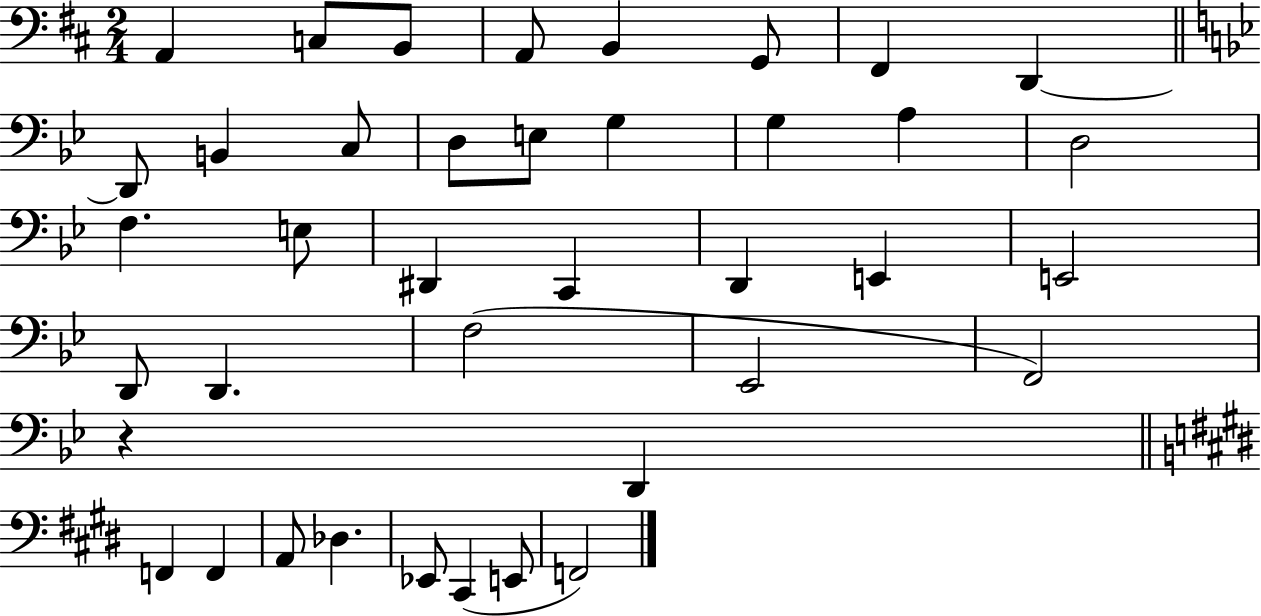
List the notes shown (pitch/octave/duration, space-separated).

A2/q C3/e B2/e A2/e B2/q G2/e F#2/q D2/q D2/e B2/q C3/e D3/e E3/e G3/q G3/q A3/q D3/h F3/q. E3/e D#2/q C2/q D2/q E2/q E2/h D2/e D2/q. F3/h Eb2/h F2/h R/q D2/q F2/q F2/q A2/e Db3/q. Eb2/e C#2/q E2/e F2/h